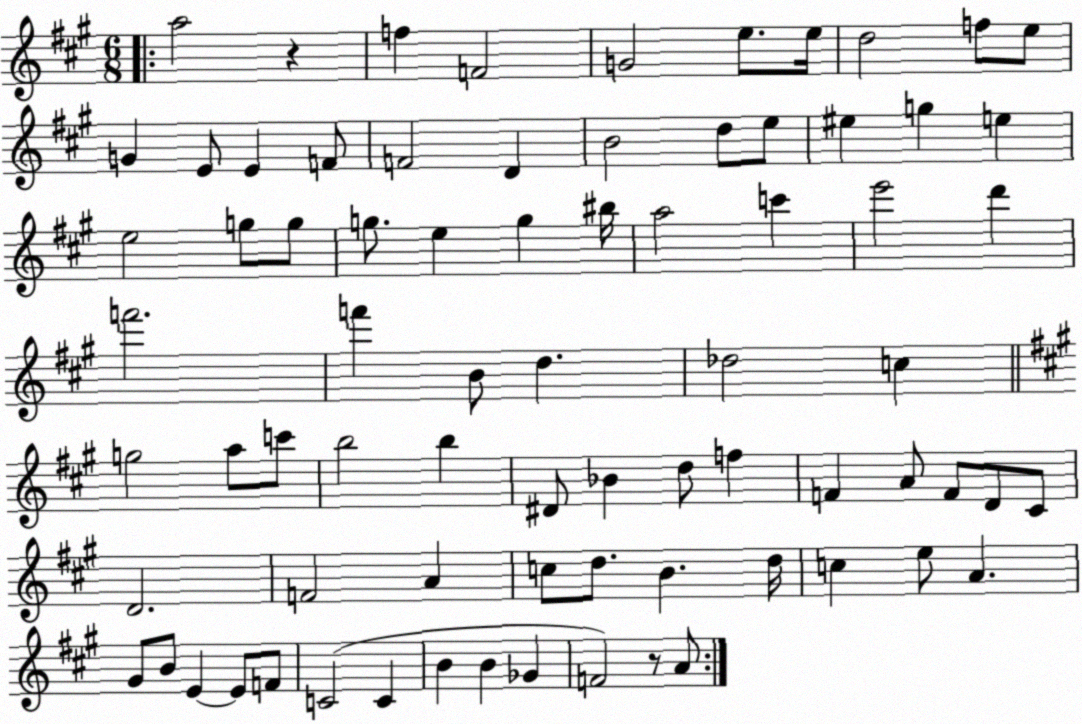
X:1
T:
M:6/8
L:1/8
K:A
|: a4 z2 | =f2 =F4 | =G4 e3/2 e/2 | d4 =f e |
=G2 E E2 =F | =F4 D2 | B4 d e | ^e2 =g2 =e2 |
e4 =g =g | =g3/2 e2 =g2 ^b/2 | a4 =c'2 | e'4 d'2 |
=f'6 | =f'2 B d3 | _d4 =c2 ||
K:A
=g4 a =c' | b4 b2 | ^D _B2 =d =f2 | =F2 A =F D C |
D6 | =F4 A2 | =c d3/2 B3 d/2 | =c2 e A3 |
G B E2- E =F | (=C4 =C2 | B2 B2 _G2 | =F4) z A :|